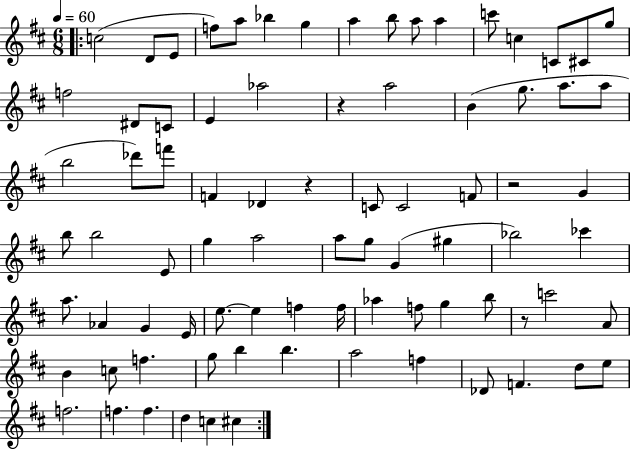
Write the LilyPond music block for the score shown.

{
  \clef treble
  \numericTimeSignature
  \time 6/8
  \key d \major
  \tempo 4 = 60
  \repeat volta 2 { \bar ".|:" c''2( d'8 e'8 | f''8) a''8 bes''4 g''4 | a''4 b''8 a''8 a''4 | c'''8 c''4 c'8 cis'8 g''8 | \break f''2 dis'8 c'8 | e'4 aes''2 | r4 a''2 | b'4( g''8. a''8. a''8 | \break b''2 des'''8) f'''8 | f'4 des'4 r4 | c'8 c'2 f'8 | r2 g'4 | \break b''8 b''2 e'8 | g''4 a''2 | a''8 g''8 g'4( gis''4 | bes''2) ces'''4 | \break a''8. aes'4 g'4 e'16 | e''8.~ e''4 f''4 f''16 | aes''4 f''8 g''4 b''8 | r8 c'''2 a'8 | \break b'4 c''8 f''4. | g''8 b''4 b''4. | a''2 f''4 | des'8 f'4. d''8 e''8 | \break f''2. | f''4. f''4. | d''4 c''4 cis''4 | }
}